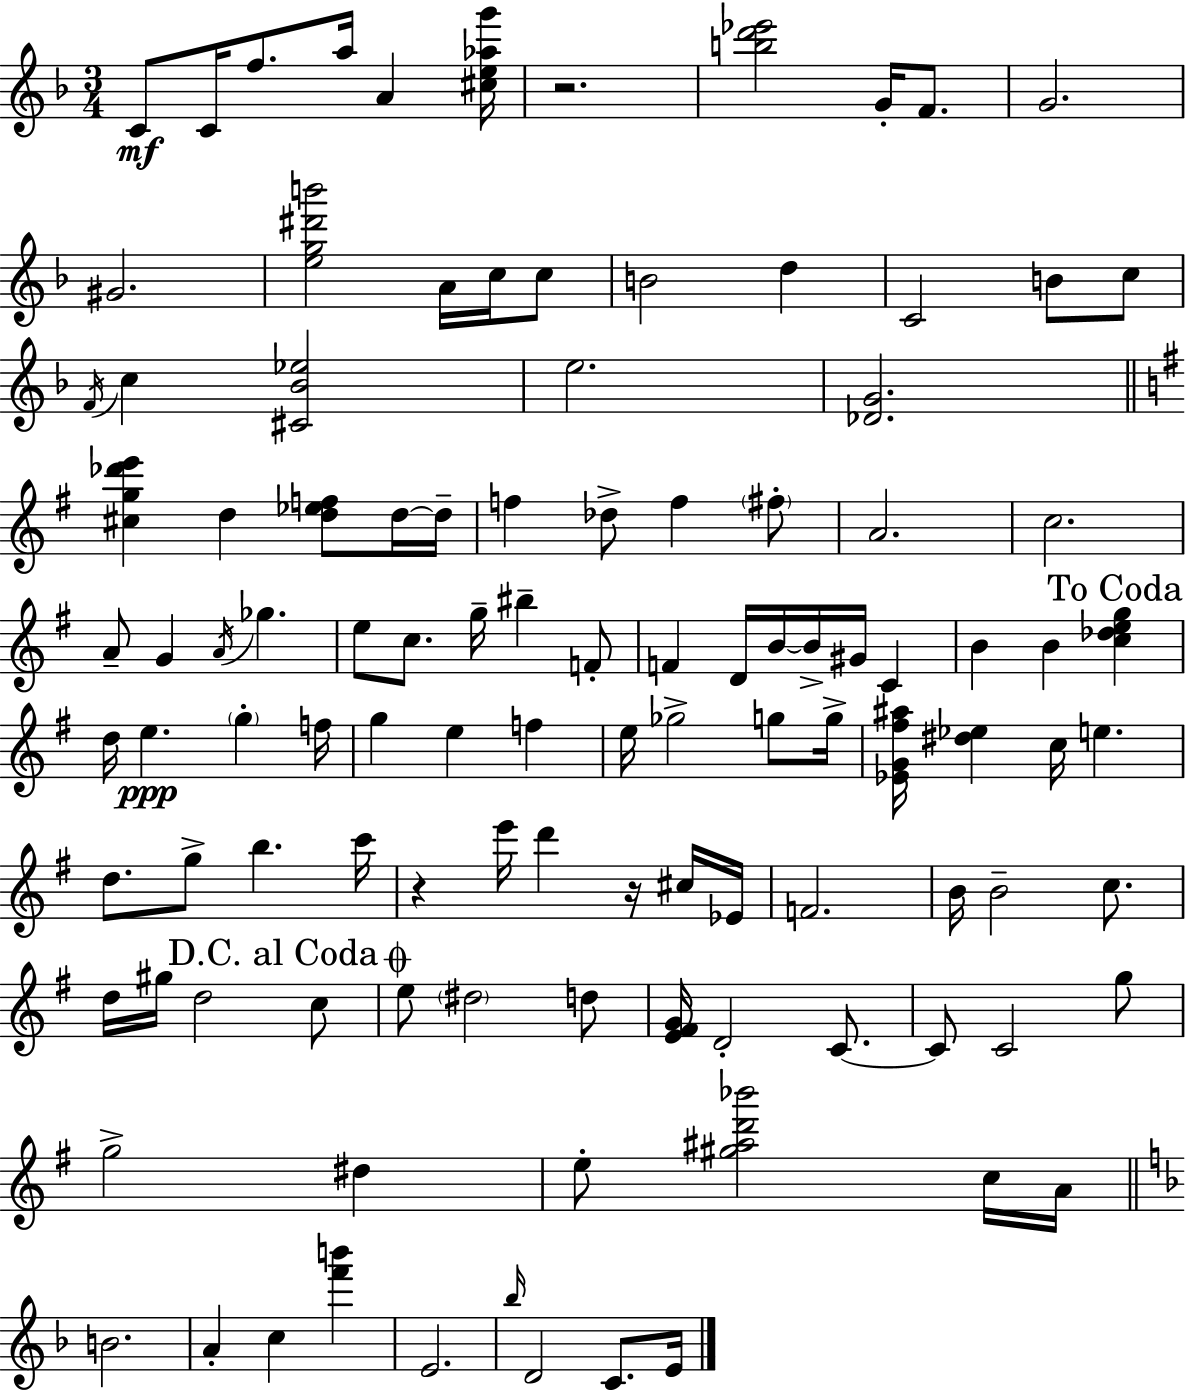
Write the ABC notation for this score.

X:1
T:
M:3/4
L:1/8
K:Dm
!mf!C C/2 f3/2 a/2 A2 [^ce_ag']/2 | z6 | [=bd'_e']4 .G/2 F3/2 | G6 |
^G6 | [eg^d'=b']4 A/2 c/2 c | =B4 d2 | C4 =B c |
{/F/2} c2 [^CB_e]4 | e6 | [_DG]6 ||
K:G
[^cg_d'e']2 =d2 [=d_e=f] =d/2- !tenuto!=d/2 | =f2 !accent!_d =f2 .^f | A6 | c6 |
!tenuto!A G2 {/A/2} _g3 | e c3/2 !tenuto!g/2 !tenuto!^b2 .=F | =F2 D/2 B/2- !accent!B/2 ^G/2 C2 | B2 B2 [c_deg]2 "^To Coda"|
d/2 !ppp!e3 .g2 =f/2 | g2 e2 =f2 | e/2 !accent!_g4 =g !accent!=g/2 | [_EGf^a]/2 [^d_e]2 c/2 =e3 |
d3/2 !accent!g b3 c'/2 | z2 e'/2 d'2 z/2 ^c/2 _E/2 | =F6 | B/2 !tenuto!B4 c3/2 |
d/2 ^g/2 d4 c "^D.C. al Coda"| !coda!e ^d4 =d | [EFG]/2 .D4 C3/2- | C C4 g |
!accent!g4 ^d2 | .e [^g^ad'_b']4 c/2 =A/2 ||
K:F
=B6 | .A2 c2 [f'=b']2 | E6 | {b/2} D4 C3/2 E/2 |]